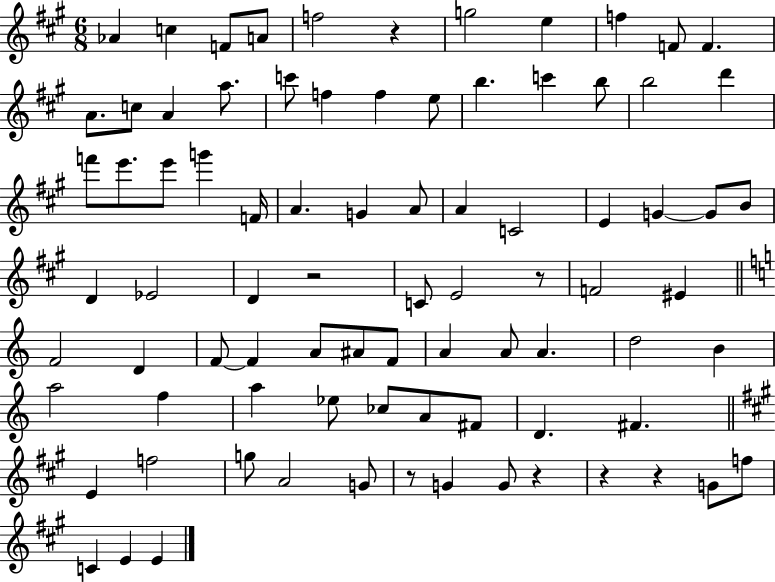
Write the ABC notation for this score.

X:1
T:
M:6/8
L:1/8
K:A
_A2 =c2 =F =A | =f4 z2 | =g4 e2 | =f2 =F =F3 |
A3/2 =c A2 a3/2 | =c' =f2 =f2 e | b3 =c'2 b | b4 d'2 |
=f' e'3/2 e' =g'2 =F/2 | A3 =G2 A | A2 =C4 | E2 =G2- =G B |
D2 _E4 | D2 z4 | =C E4 z | =F4 ^E2 ||
K:C
F4 D2 | F- F2 A ^A F | A2 A A3 | d4 B2 |
a4 f2 | a2 _e _c A ^F | D3 ^F3 ||
K:A
E2 =f4 | =g A4 =G | z =G2 =G z2 | z2 z2 =G =f |
=C2 E2 E2 |]